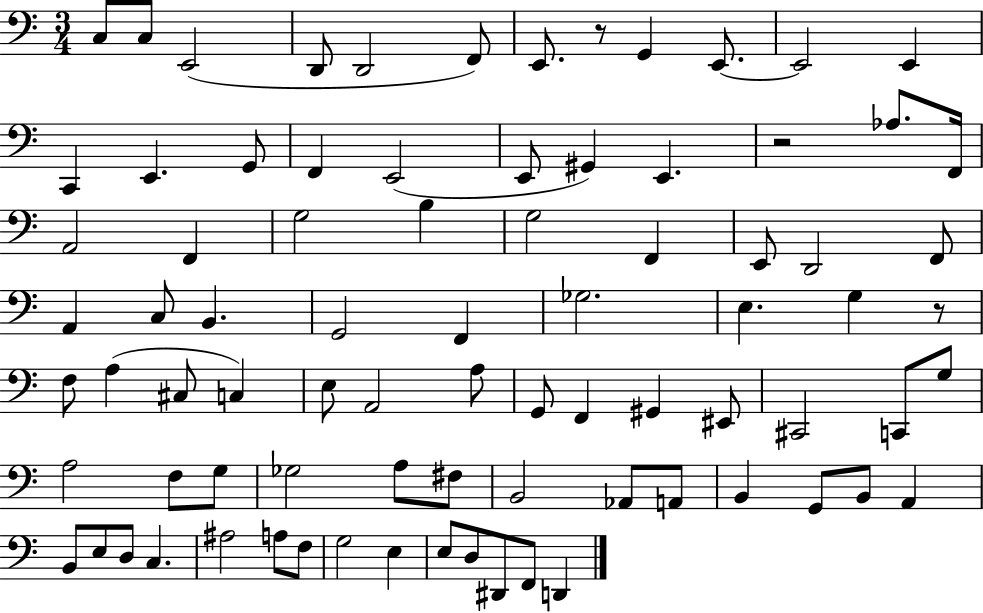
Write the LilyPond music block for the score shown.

{
  \clef bass
  \numericTimeSignature
  \time 3/4
  \key c \major
  c8 c8 e,2( | d,8 d,2 f,8) | e,8. r8 g,4 e,8.~ | e,2 e,4 | \break c,4 e,4. g,8 | f,4 e,2( | e,8 gis,4) e,4. | r2 aes8. f,16 | \break a,2 f,4 | g2 b4 | g2 f,4 | e,8 d,2 f,8 | \break a,4 c8 b,4. | g,2 f,4 | ges2. | e4. g4 r8 | \break f8 a4( cis8 c4) | e8 a,2 a8 | g,8 f,4 gis,4 eis,8 | cis,2 c,8 g8 | \break a2 f8 g8 | ges2 a8 fis8 | b,2 aes,8 a,8 | b,4 g,8 b,8 a,4 | \break b,8 e8 d8 c4. | ais2 a8 f8 | g2 e4 | e8 d8 dis,8 f,8 d,4 | \break \bar "|."
}